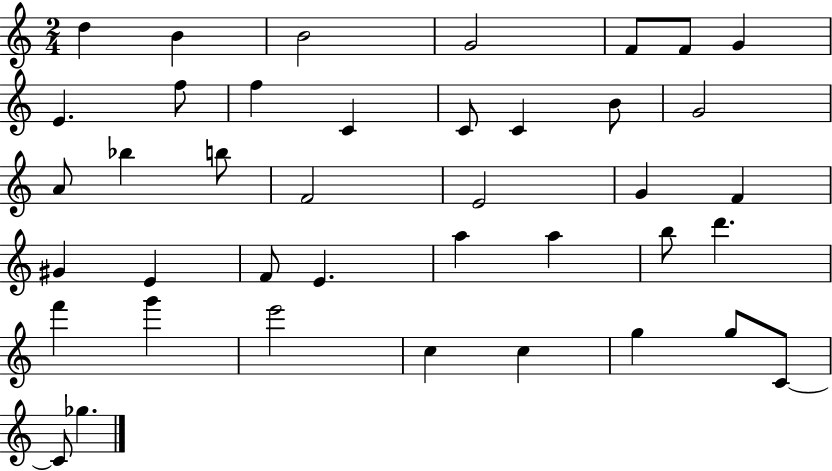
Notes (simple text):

D5/q B4/q B4/h G4/h F4/e F4/e G4/q E4/q. F5/e F5/q C4/q C4/e C4/q B4/e G4/h A4/e Bb5/q B5/e F4/h E4/h G4/q F4/q G#4/q E4/q F4/e E4/q. A5/q A5/q B5/e D6/q. F6/q G6/q E6/h C5/q C5/q G5/q G5/e C4/e C4/e Gb5/q.